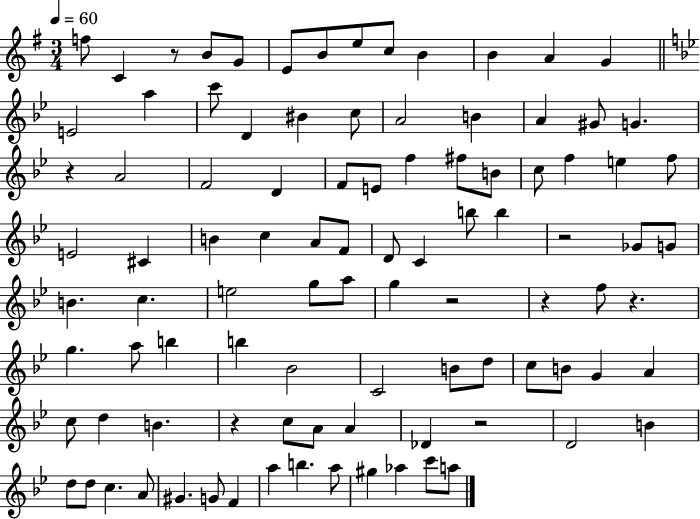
F5/e C4/q R/e B4/e G4/e E4/e B4/e E5/e C5/e B4/q B4/q A4/q G4/q E4/h A5/q C6/e D4/q B#4/q C5/e A4/h B4/q A4/q G#4/e G4/q. R/q A4/h F4/h D4/q F4/e E4/e F5/q F#5/e B4/e C5/e F5/q E5/q F5/e E4/h C#4/q B4/q C5/q A4/e F4/e D4/e C4/q B5/e B5/q R/h Gb4/e G4/e B4/q. C5/q. E5/h G5/e A5/e G5/q R/h R/q F5/e R/q. G5/q. A5/e B5/q B5/q Bb4/h C4/h B4/e D5/e C5/e B4/e G4/q A4/q C5/e D5/q B4/q. R/q C5/e A4/e A4/q Db4/q R/h D4/h B4/q D5/e D5/e C5/q. A4/e G#4/q. G4/e F4/q A5/q B5/q. A5/e G#5/q Ab5/q C6/e A5/e